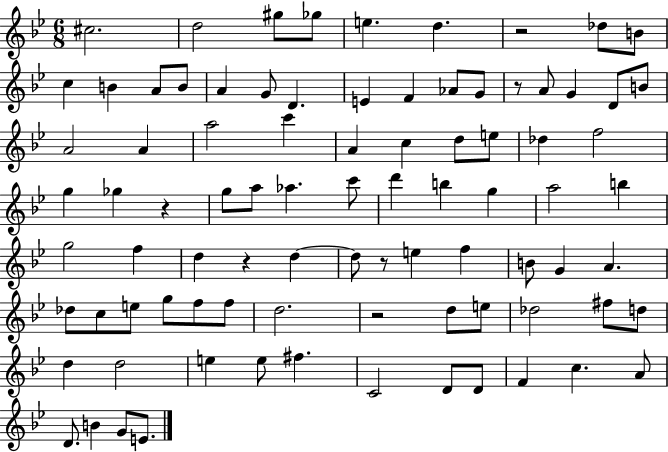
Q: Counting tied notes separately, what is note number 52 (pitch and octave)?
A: B4